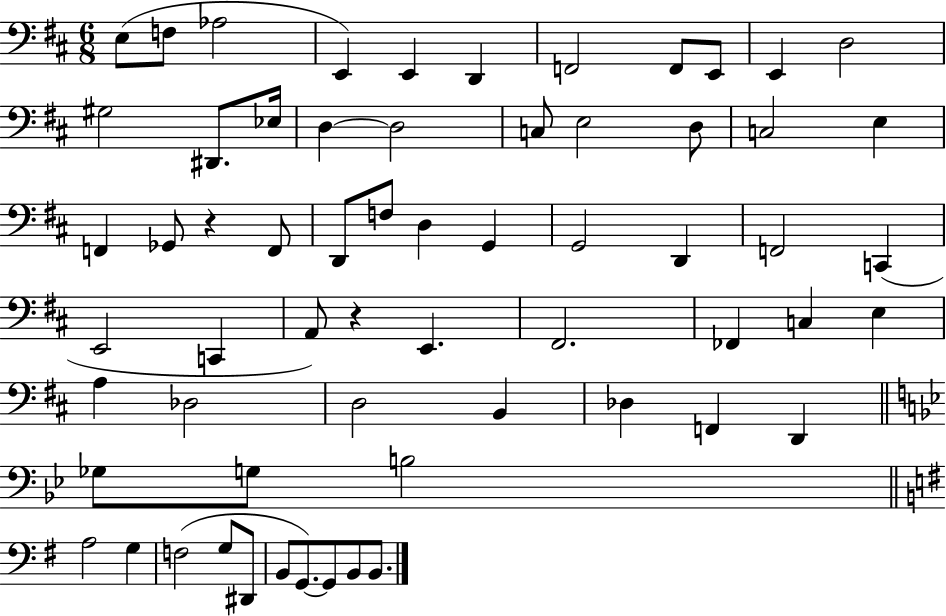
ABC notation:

X:1
T:
M:6/8
L:1/8
K:D clef=bass
(E, =F, _A,4 | E,,2) E,,2 D,,2 | =F,,4 =F,, E,, | E,,2 D,4 |
^G,4 ^D,,3/2 _E,/2 | D,2- D,4 | =C, E,4 D, | =C,4 E,2 |
=F,,2 _G,, z2 =F,, | D,, =F, D,2 G,,2 | G,,4 D,,2 | =F,,4 (=C,,2 |
E,,4 =C,,2 | A,,) z2 E,,3 | F,,6 | _F,,2 =C,2 E,2 |
A,2 _D,4 | D,4 B,,2 | _D,2 =F,,2 =D,,2 ||
K:Bb clef=bass
_G, =G, =B,4 ||
K:G clef=bass
A,4 G,2 | (=F,4 G, ^D,, | B,, G,,3/2-) G,, B,, B,,3/2 |]